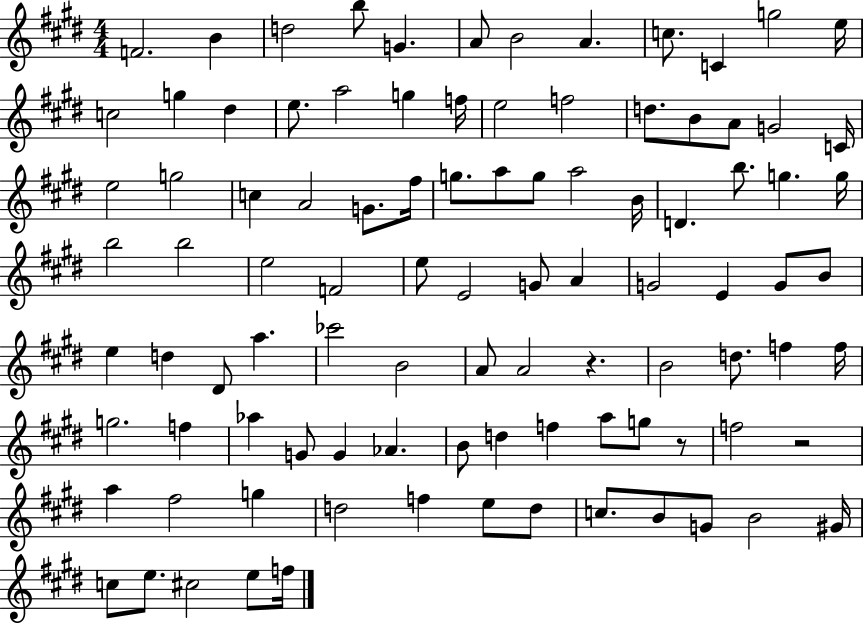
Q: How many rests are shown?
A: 3